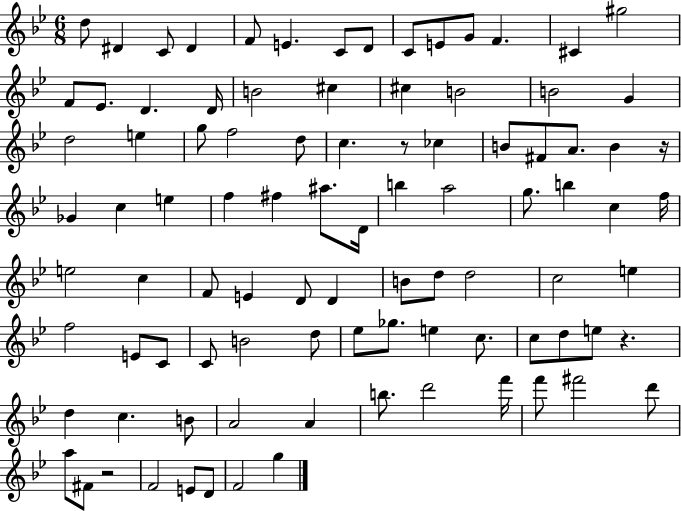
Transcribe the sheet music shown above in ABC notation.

X:1
T:
M:6/8
L:1/8
K:Bb
d ^D2 C ^D2 | F =E3 C D | C =E G F3 | ^C2 ^g4 |
F E3/2 D3 D/2 | =B4 ^c2 | ^c2 =B4 | =B4 G2 |
d4 =e2 | g f4 d | c3 z _c2 | =B ^F A3/2 =B2 z/2 |
_G2 c2 =e2 | f2 ^f2 ^a3/2 D/2 | =b2 a4 | g3/2 =b2 c2 f/2 |
=e4 c2 | F =E2 D D2 | =B d d4 | c4 =e2 |
f4 =E C | C =B4 d | e _g3/2 =e2 c3/2 | c d =e z3 |
d2 c3 =B | A4 A2 | =b3/2 d'4 f'/2 | f' ^f'4 d' |
a ^F z4 | F4 =E D | F4 g2 |]